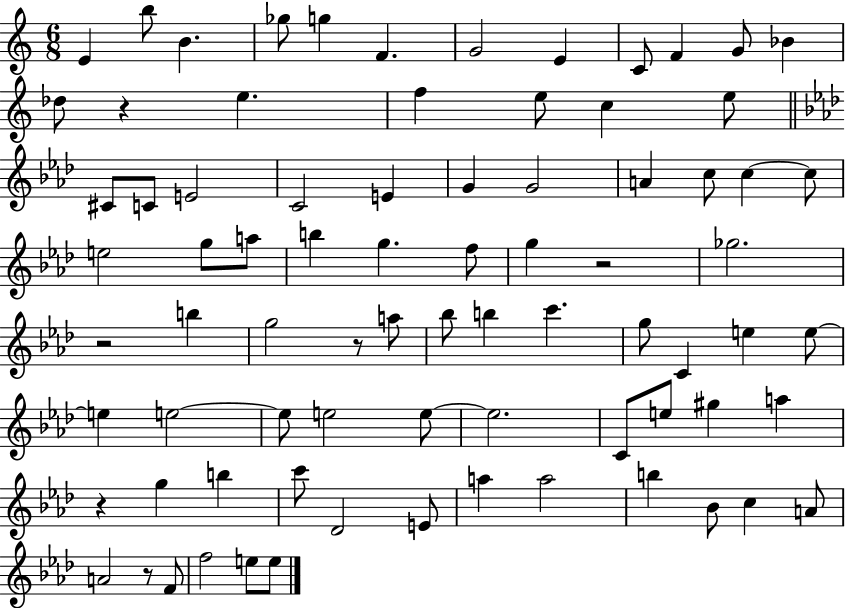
{
  \clef treble
  \numericTimeSignature
  \time 6/8
  \key c \major
  e'4 b''8 b'4. | ges''8 g''4 f'4. | g'2 e'4 | c'8 f'4 g'8 bes'4 | \break des''8 r4 e''4. | f''4 e''8 c''4 e''8 | \bar "||" \break \key f \minor cis'8 c'8 e'2 | c'2 e'4 | g'4 g'2 | a'4 c''8 c''4~ c''8 | \break e''2 g''8 a''8 | b''4 g''4. f''8 | g''4 r2 | ges''2. | \break r2 b''4 | g''2 r8 a''8 | bes''8 b''4 c'''4. | g''8 c'4 e''4 e''8~ | \break e''4 e''2~ | e''8 e''2 e''8~ | e''2. | c'8 e''8 gis''4 a''4 | \break r4 g''4 b''4 | c'''8 des'2 e'8 | a''4 a''2 | b''4 bes'8 c''4 a'8 | \break a'2 r8 f'8 | f''2 e''8 e''8 | \bar "|."
}